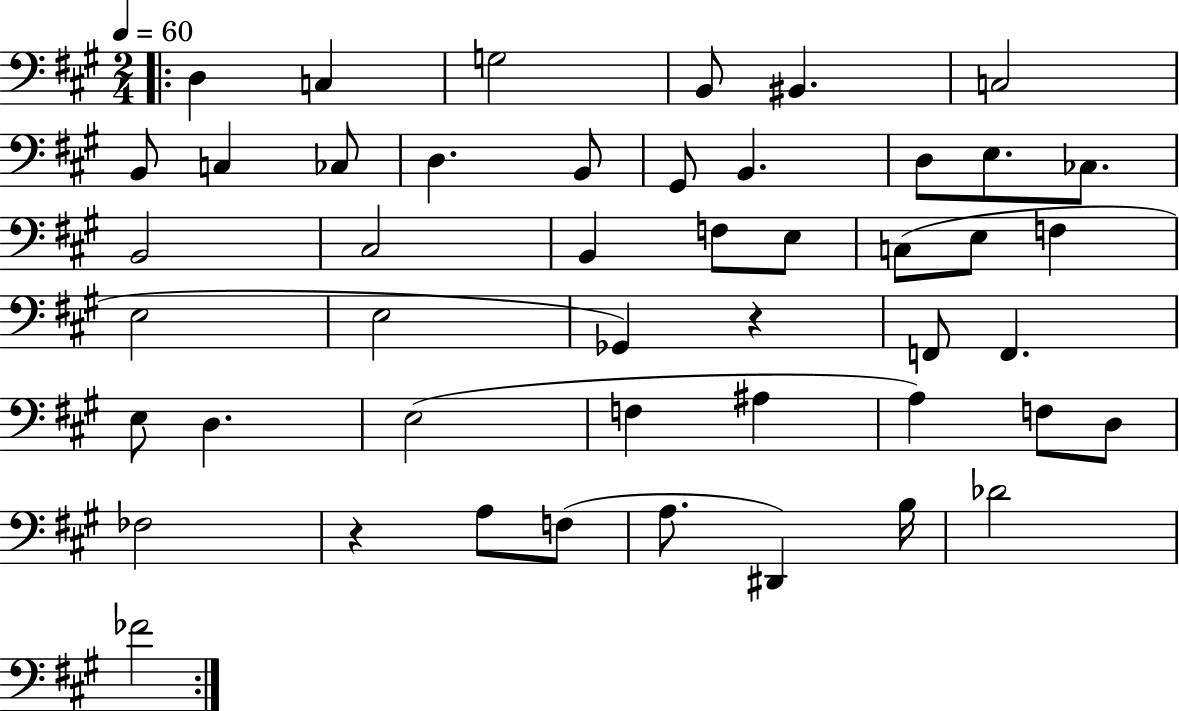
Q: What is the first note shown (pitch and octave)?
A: D3